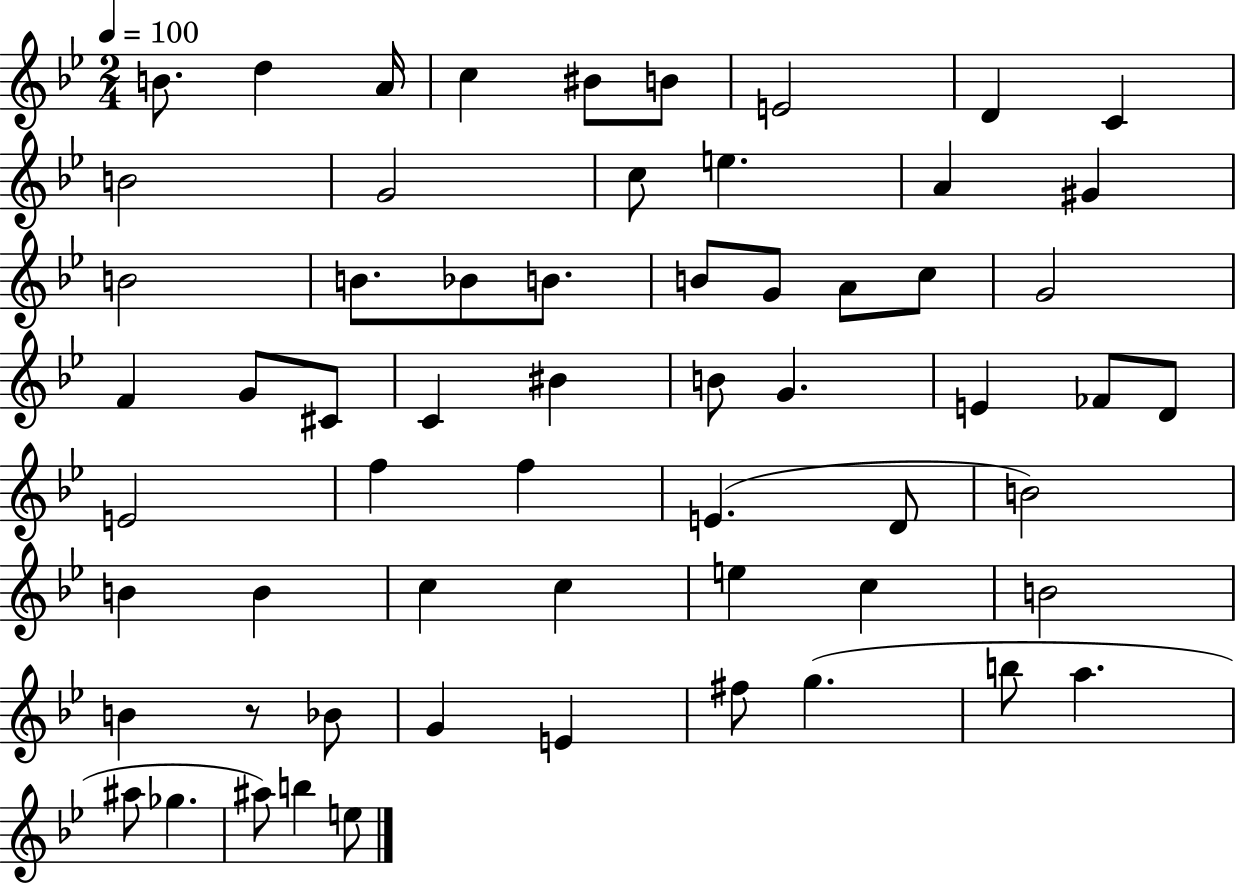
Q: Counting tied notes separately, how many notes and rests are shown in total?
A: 61